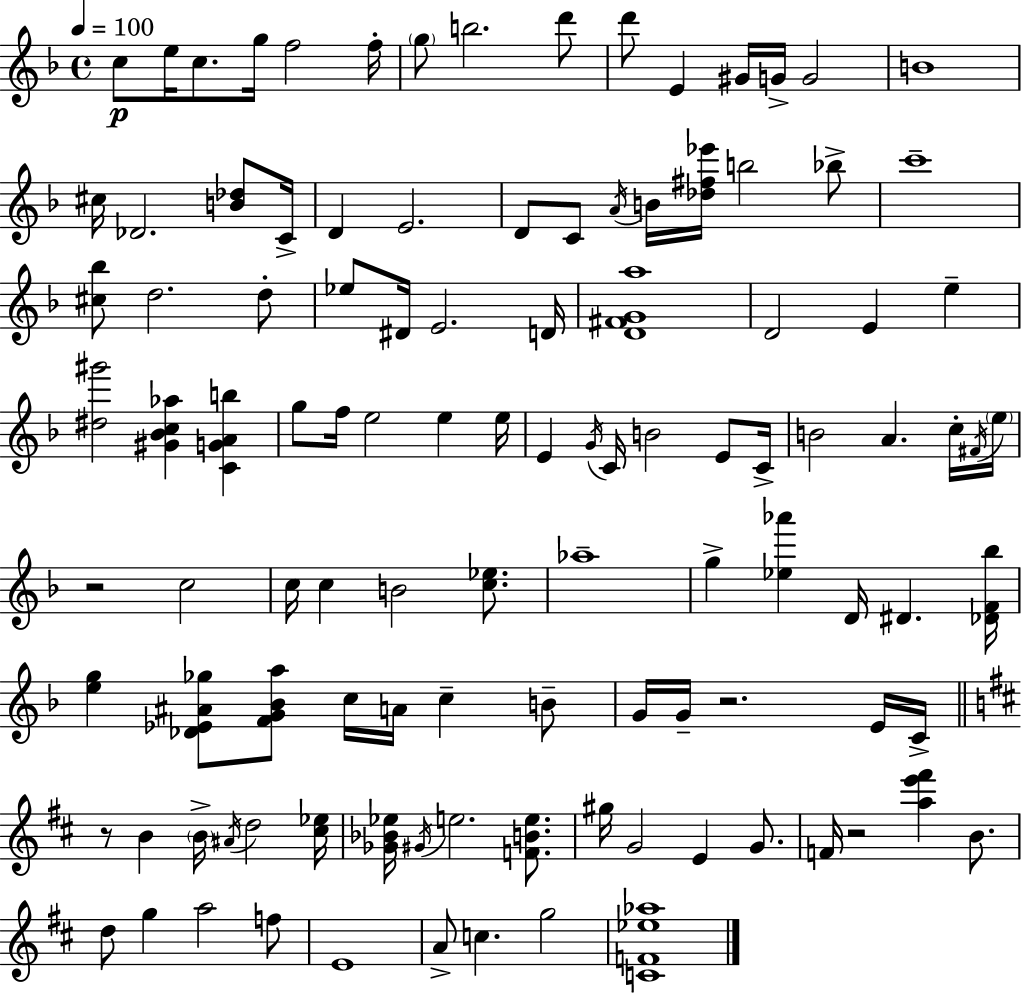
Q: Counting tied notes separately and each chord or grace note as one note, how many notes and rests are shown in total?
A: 110